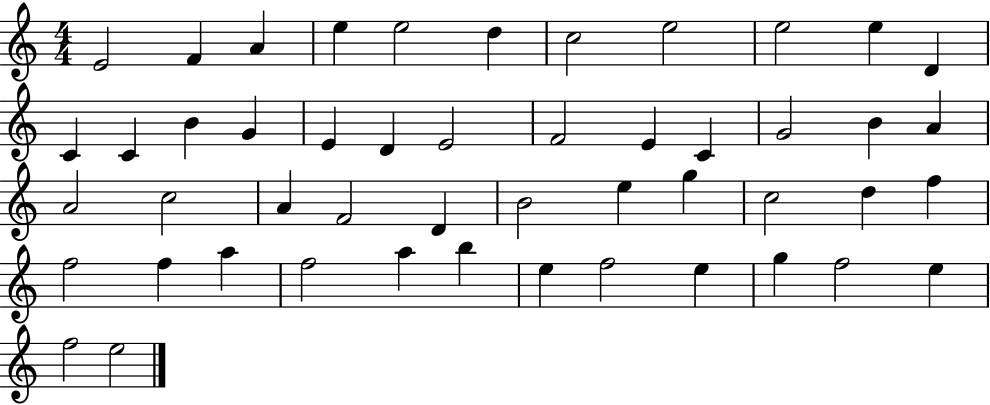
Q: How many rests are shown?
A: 0